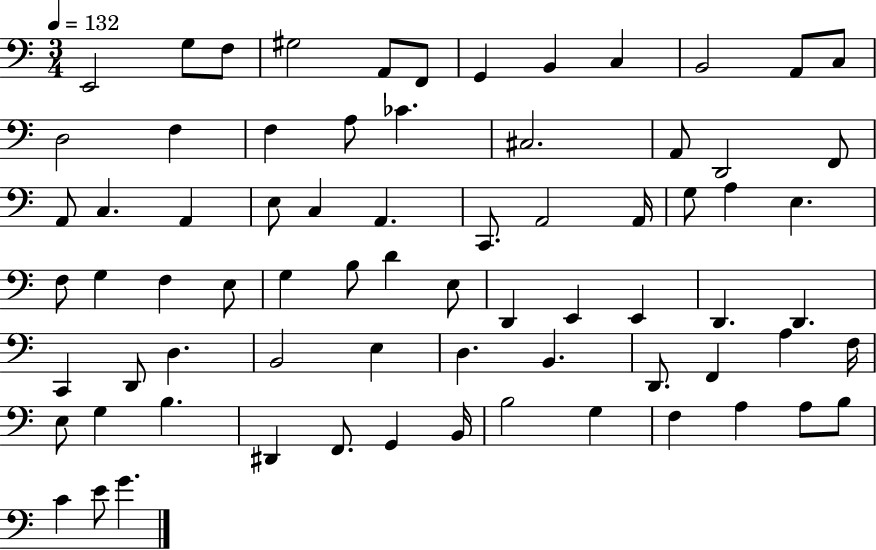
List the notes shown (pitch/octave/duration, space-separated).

E2/h G3/e F3/e G#3/h A2/e F2/e G2/q B2/q C3/q B2/h A2/e C3/e D3/h F3/q F3/q A3/e Cb4/q. C#3/h. A2/e D2/h F2/e A2/e C3/q. A2/q E3/e C3/q A2/q. C2/e. A2/h A2/s G3/e A3/q E3/q. F3/e G3/q F3/q E3/e G3/q B3/e D4/q E3/e D2/q E2/q E2/q D2/q. D2/q. C2/q D2/e D3/q. B2/h E3/q D3/q. B2/q. D2/e. F2/q A3/q F3/s E3/e G3/q B3/q. D#2/q F2/e. G2/q B2/s B3/h G3/q F3/q A3/q A3/e B3/e C4/q E4/e G4/q.